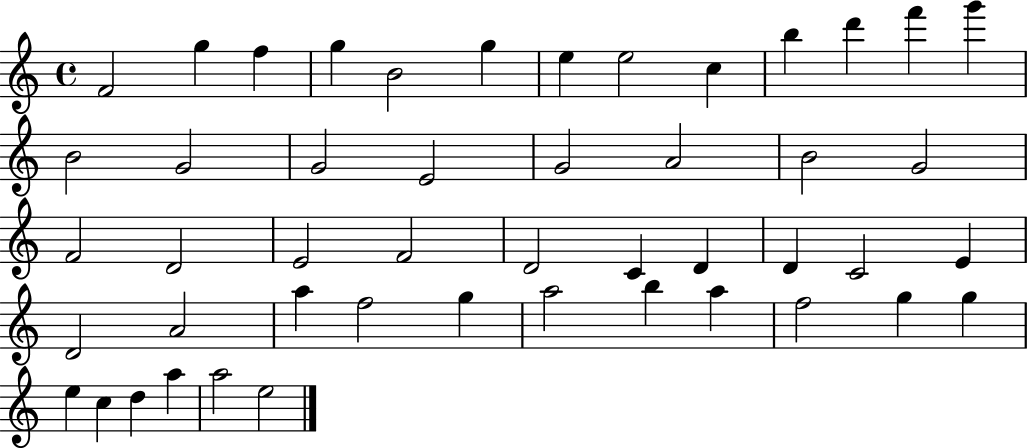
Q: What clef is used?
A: treble